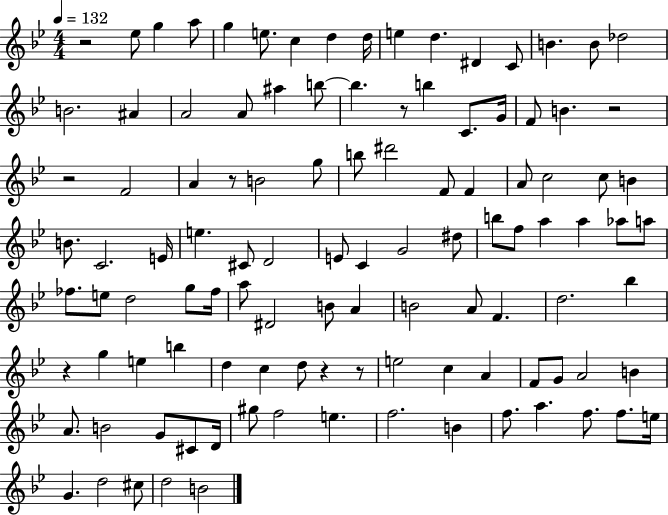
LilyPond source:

{
  \clef treble
  \numericTimeSignature
  \time 4/4
  \key bes \major
  \tempo 4 = 132
  r2 ees''8 g''4 a''8 | g''4 e''8. c''4 d''4 d''16 | e''4 d''4. dis'4 c'8 | b'4. b'8 des''2 | \break b'2. ais'4 | a'2 a'8 ais''4 b''8~ | b''4. r8 b''4 c'8. g'16 | f'8 b'4. r2 | \break r2 f'2 | a'4 r8 b'2 g''8 | b''8 dis'''2 f'8 f'4 | a'8 c''2 c''8 b'4 | \break b'8. c'2. e'16 | e''4. cis'8 d'2 | e'8 c'4 g'2 dis''8 | b''8 f''8 a''4 a''4 aes''8 a''8 | \break fes''8. e''8 d''2 g''8 fes''16 | a''8 dis'2 b'8 a'4 | b'2 a'8 f'4. | d''2. bes''4 | \break r4 g''4 e''4 b''4 | d''4 c''4 d''8 r4 r8 | e''2 c''4 a'4 | f'8 g'8 a'2 b'4 | \break a'8. b'2 g'8 cis'8 d'16 | gis''8 f''2 e''4. | f''2. b'4 | f''8. a''4. f''8. f''8. e''16 | \break g'4. d''2 cis''8 | d''2 b'2 | \bar "|."
}